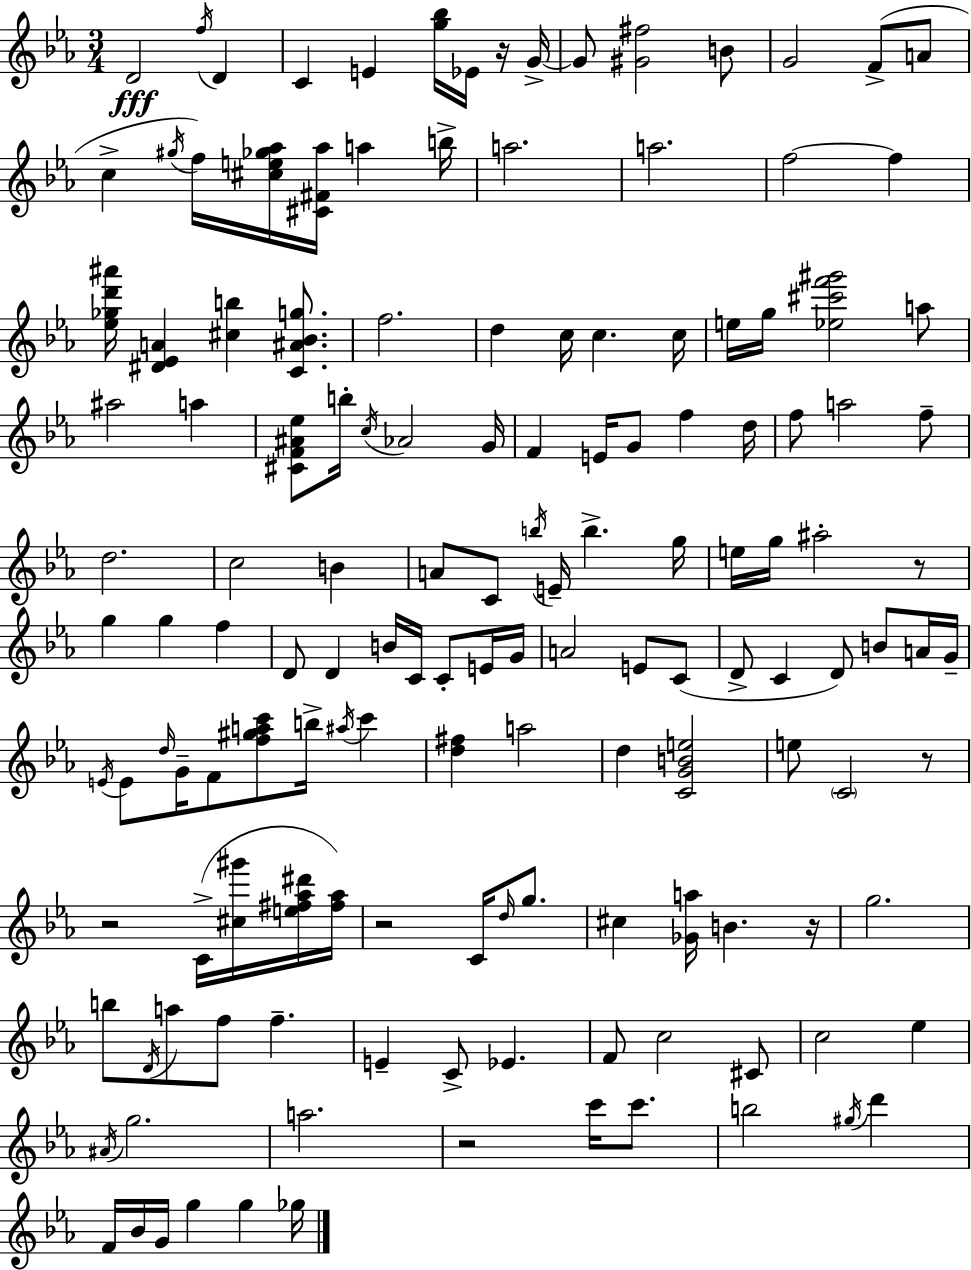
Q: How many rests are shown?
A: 7